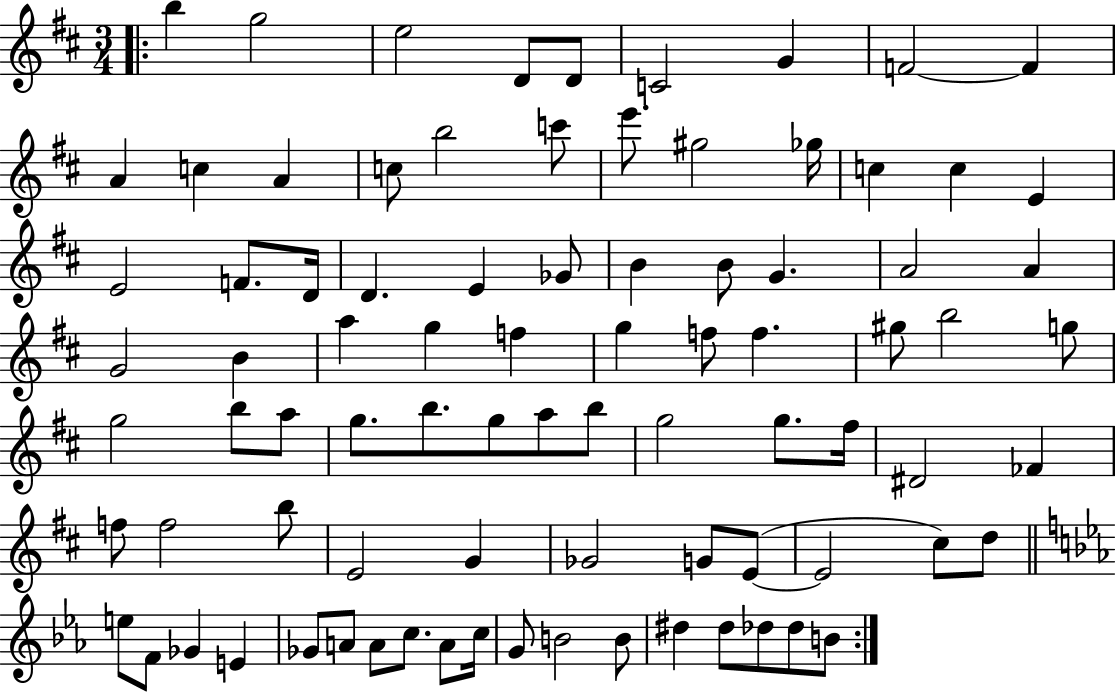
X:1
T:
M:3/4
L:1/8
K:D
|: b2 g4 | e4 D D | =C4 G2 | =F4- =F2 |
A2 =c2 A2 | =c b4 =c' | e'3/2 ^g4 _g/2 | =c2 =c2 E2 |
E4 =F3/2 D/2 | D3 E2 _G | B2 B G3 | A4 A2 |
G4 B2 | a2 g2 =f2 | g2 =f =f3 | ^g b4 =g |
g4 b a | g3/2 b3/2 g a b | g4 g3/2 f/2 | ^D4 _F2 |
=f =f4 b | E4 G2 | _G4 =G (E- | E4 c) d ||
K:Eb
=e F _G2 =E2 | _G =A =A c3/2 =A c/2 | G =B4 =B | ^d2 ^d _d _d =B :|